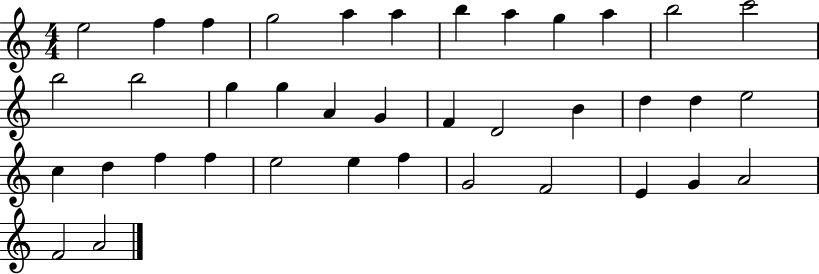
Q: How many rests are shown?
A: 0